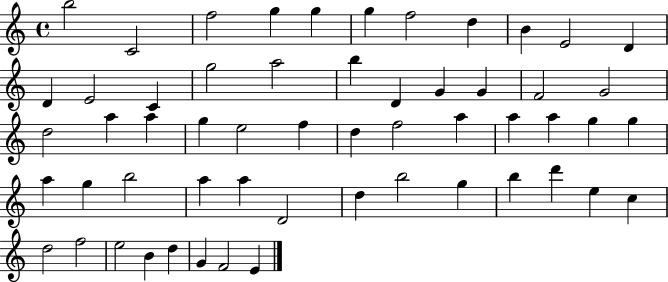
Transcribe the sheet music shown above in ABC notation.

X:1
T:
M:C
L:1/8
K:C
b4 C4 | f4 g2 g2 | g2 f4 d2 | B2 E4 D2 |
D2 E4 C2 | g4 a4 | b2 D2 G2 G2 | F4 G4 |
d4 a2 a2 | g2 e4 f2 | d2 f4 a2 | a2 a2 g2 g2 |
a2 g2 b4 | a2 a2 D4 | d2 b4 g2 | b2 d'2 e2 c2 |
d4 f4 | e4 B2 d2 | G2 F4 E2 |]